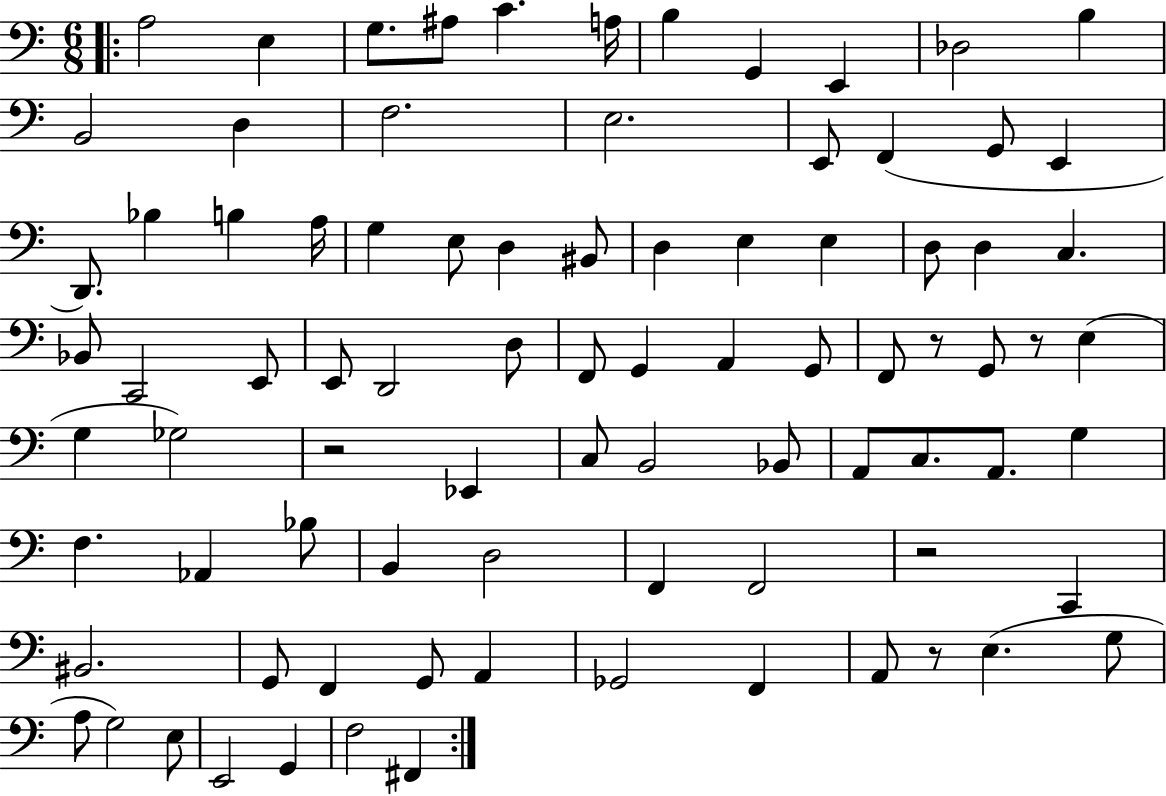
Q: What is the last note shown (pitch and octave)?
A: F#2